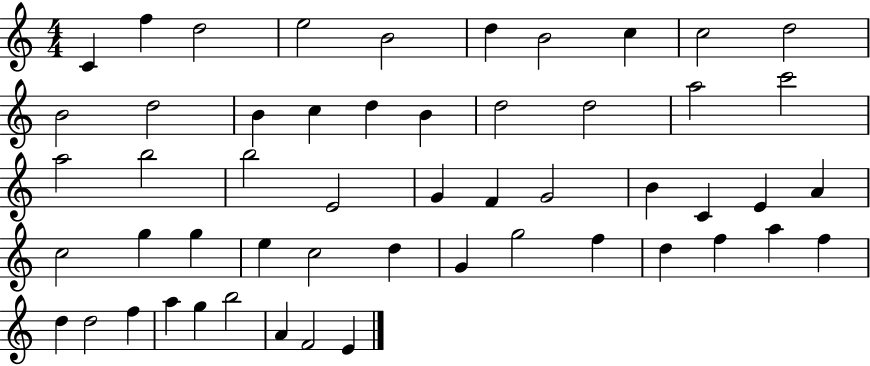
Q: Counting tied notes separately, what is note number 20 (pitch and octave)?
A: C6